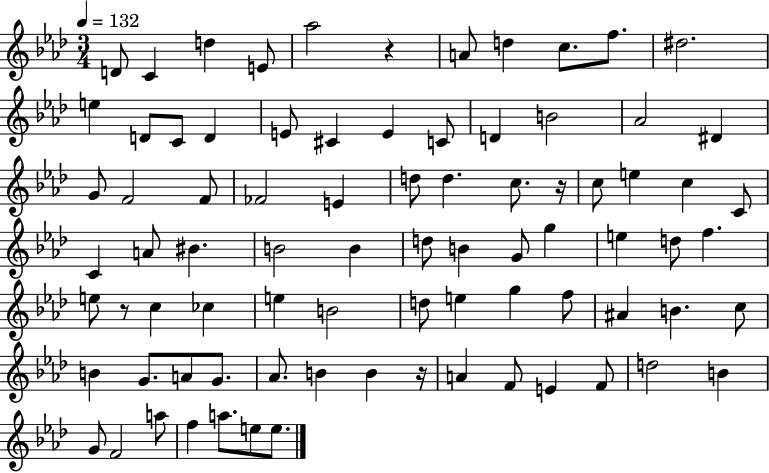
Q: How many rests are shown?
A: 4